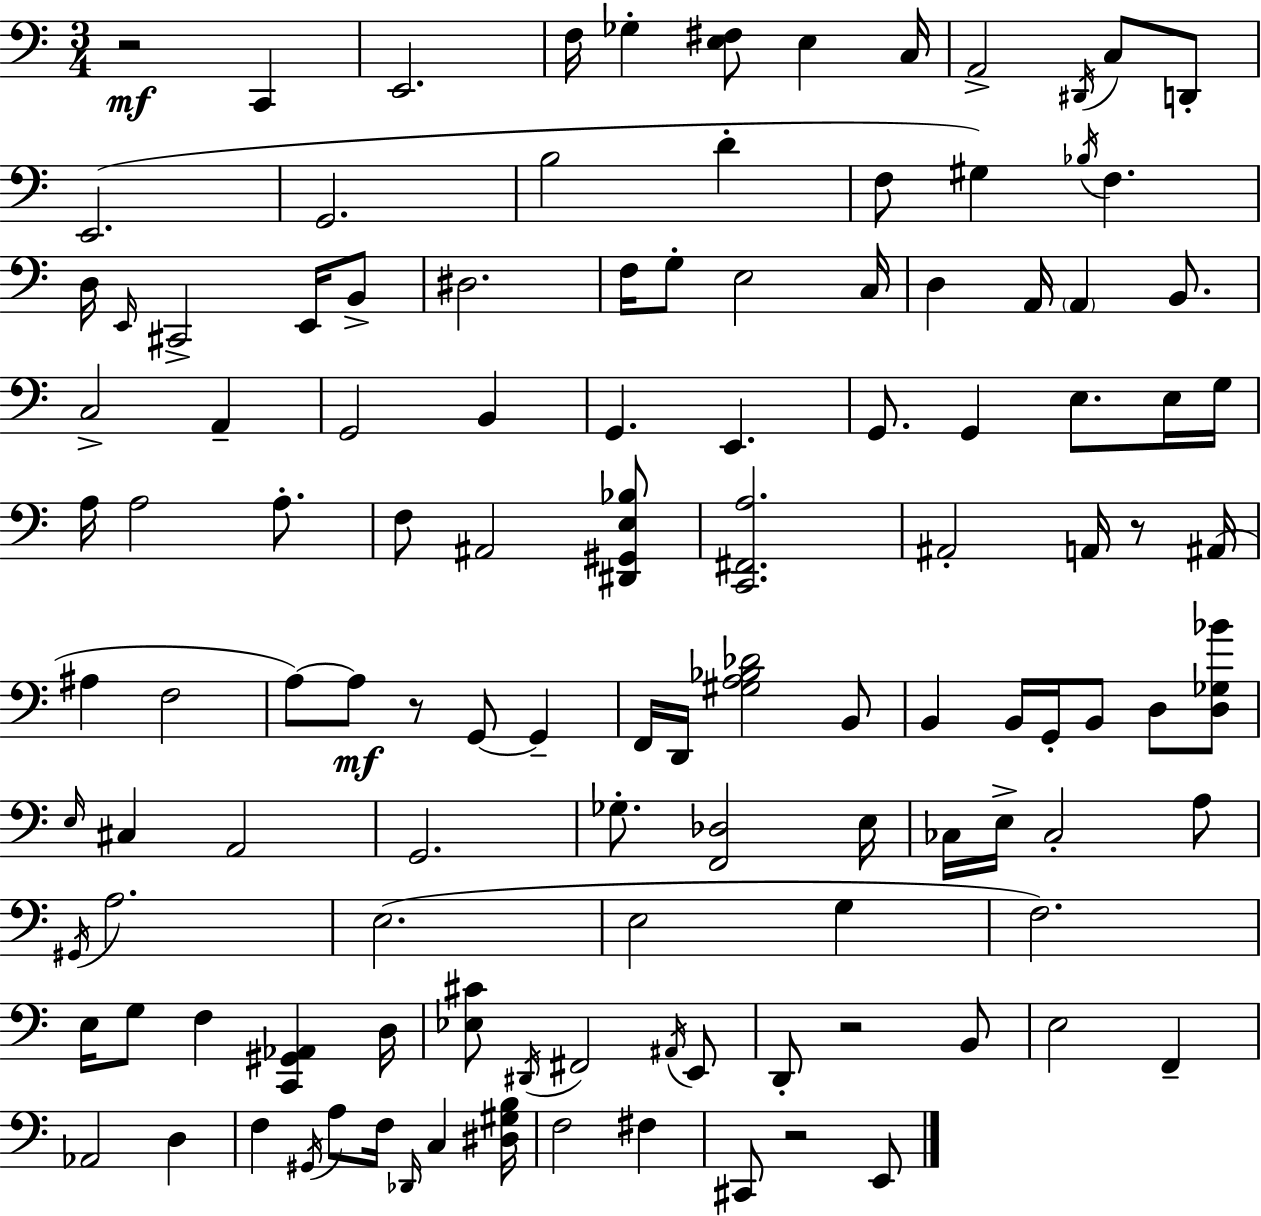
R/h C2/q E2/h. F3/s Gb3/q [E3,F#3]/e E3/q C3/s A2/h {D#2/s} C3/e D2/e E2/h. G2/h. B3/h D4/q F3/e G#3/q {Bb3/s} F3/q. D3/s {E2/s} C#2/h E2/s B2/e D#3/h. F3/s G3/e E3/h C3/s D3/q A2/s A2/q B2/e. C3/h A2/q G2/h B2/q G2/q. E2/q. G2/e. G2/q E3/e. E3/s G3/s A3/s A3/h A3/e. F3/e A#2/h [D#2,G#2,E3,Bb3]/e [C2,F#2,A3]/h. A#2/h A2/s R/e A#2/s A#3/q F3/h A3/e A3/e R/e G2/e G2/q F2/s D2/s [G#3,A3,Bb3,Db4]/h B2/e B2/q B2/s G2/s B2/e D3/e [D3,Gb3,Bb4]/e {E3/s} C#3/q A2/h G2/h. Gb3/e. [F2,Db3]/h E3/s Cb3/s E3/s Cb3/h A3/e {G#2/s} A3/h. E3/h. E3/h G3/q F3/h. E3/s G3/e F3/q [C2,G#2,Ab2]/q D3/s [Eb3,C#4]/e {D#2/s} F#2/h {A#2/s} E2/e D2/e R/h B2/e E3/h F2/q Ab2/h D3/q F3/q {G#2/s} A3/e F3/s {Db2/s} C3/q [D#3,G#3,B3]/s F3/h F#3/q C#2/e R/h E2/e